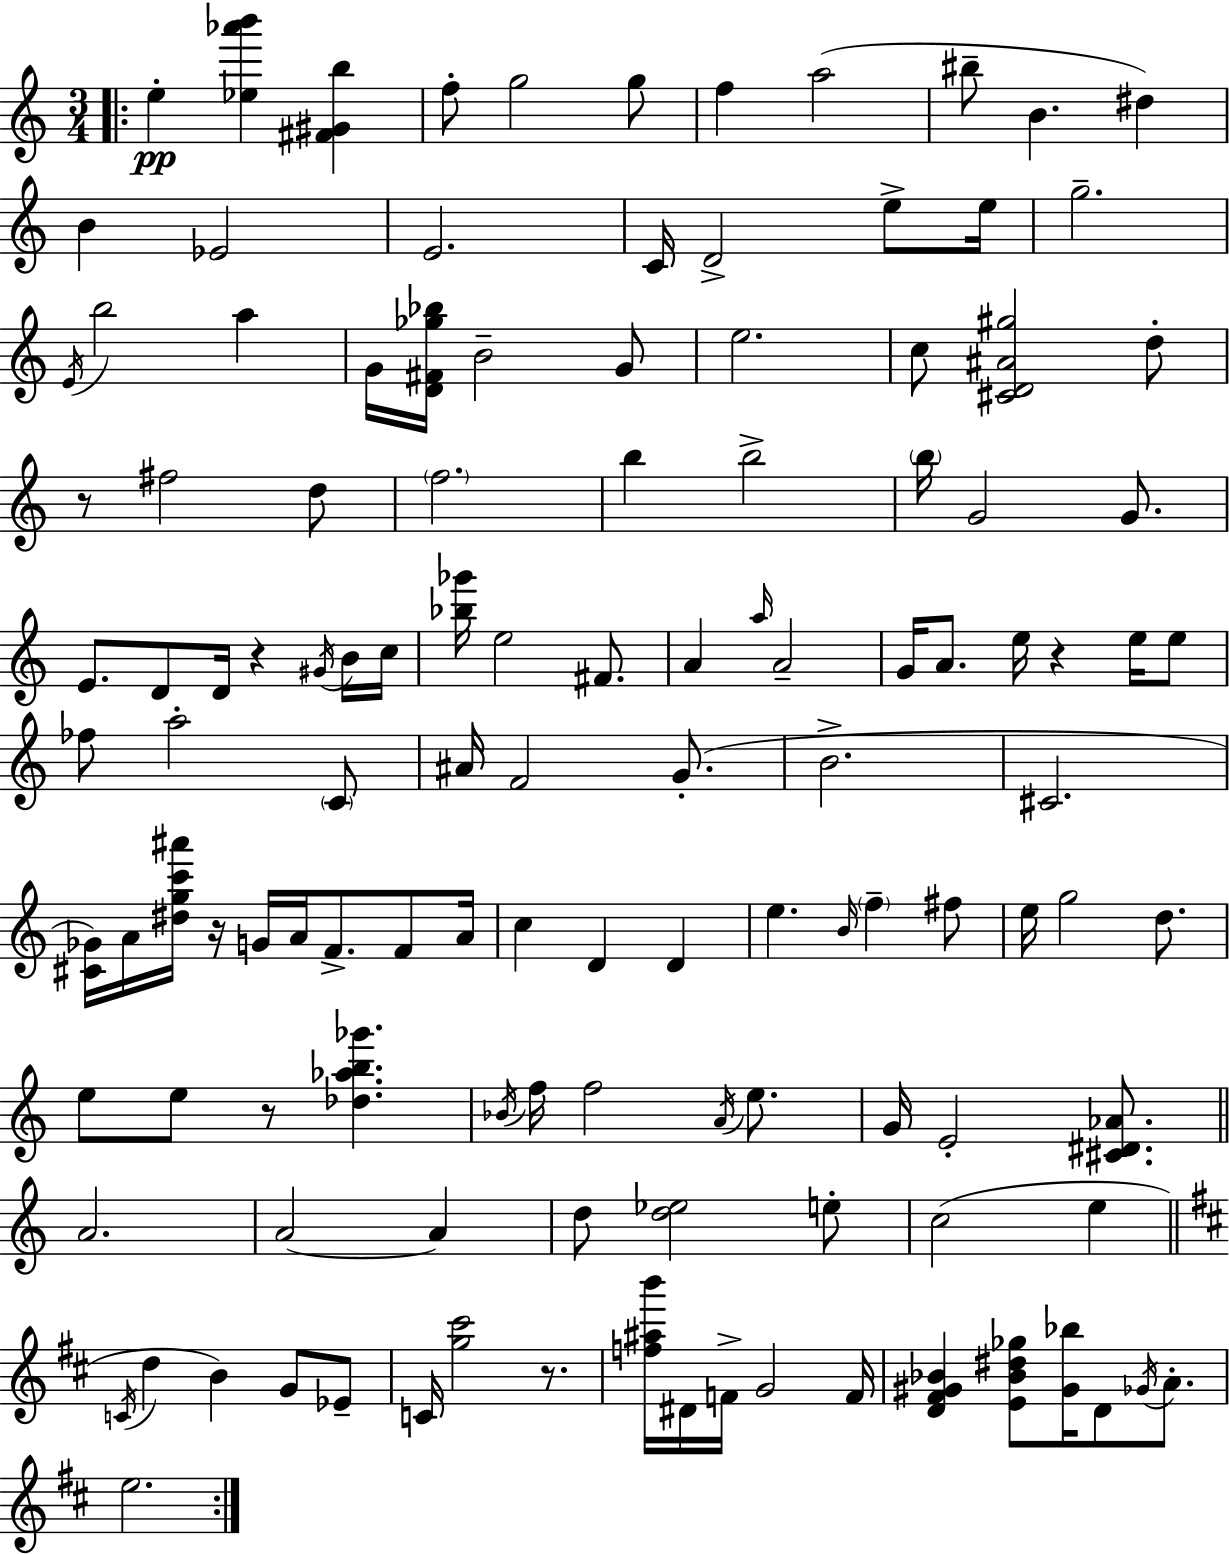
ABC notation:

X:1
T:
M:3/4
L:1/8
K:Am
|: !pp!.e2 [_e_a'b']2 [^F^Gb]2 | .f g4 g | f2 (a4 | !tenuto!^b =B3 ^d2) |
B2 _E4 | E6 | C/2 !accent!D4 !accent!e e/2 | !tenuto!g6 |
{/E/2} b4 a2 | G/2 [D^F_g_b]/2 !tenuto!=B4 =G | e6 | c [^CD^A^g]4 .d |
z ^f4 d | f6 | b2 !accent!b4 | b/2 G4 G3/2 |
E3/2 D D/2 z2 {/^G/2} B/2 c/2 | [_b_g']/2 e4 ^F3/2 | A2 {a/2} !tenuto!A4 | G/2 A3/2 e/2 z2 e/2 e |
_f .a4 C | ^A/2 F4 (.G3/2 | !accent!B6 | ^C6 |
[^C_G]/2) A/2 [^d=g=c'^a']/2 z/2 =G/2 =A/2 !accent!F3/2 F =A/2 | c2 D2 D2 | e3 {B/2} !tenuto!f2 ^f | e/2 g4 d3/2 |
e e z [_d_ab_g']3 | {/_B/2} f/2 f4 {/A/2} e3/2 | G/2 .E4 [^C^D_A]3/2 ||
K:Am
A6 | A4- A2 | d [d_e]4 .=e | (c4 e2 ||
K:D
{/=C/2} d2 B2) G !tenuto!_E | =C/2 [g^c']4 z3/2 | [=f^ab']/2 ^D/2 !accent!=F/2 G4 =F/2 | [DF^G_B]2 [E_B^d_g] [^G_b]/2 =D {/_G/2} .A3/2 |
e6 :|